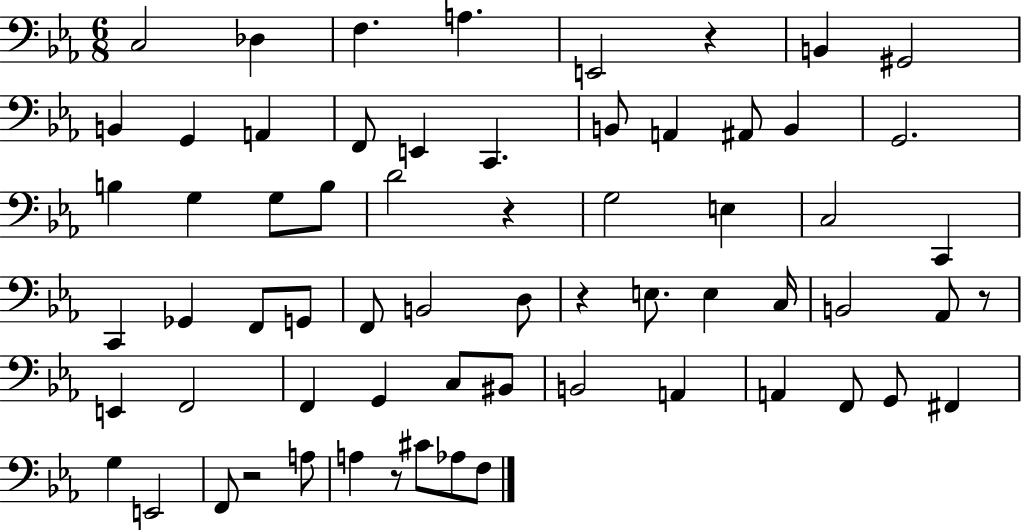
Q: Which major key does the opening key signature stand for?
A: Eb major